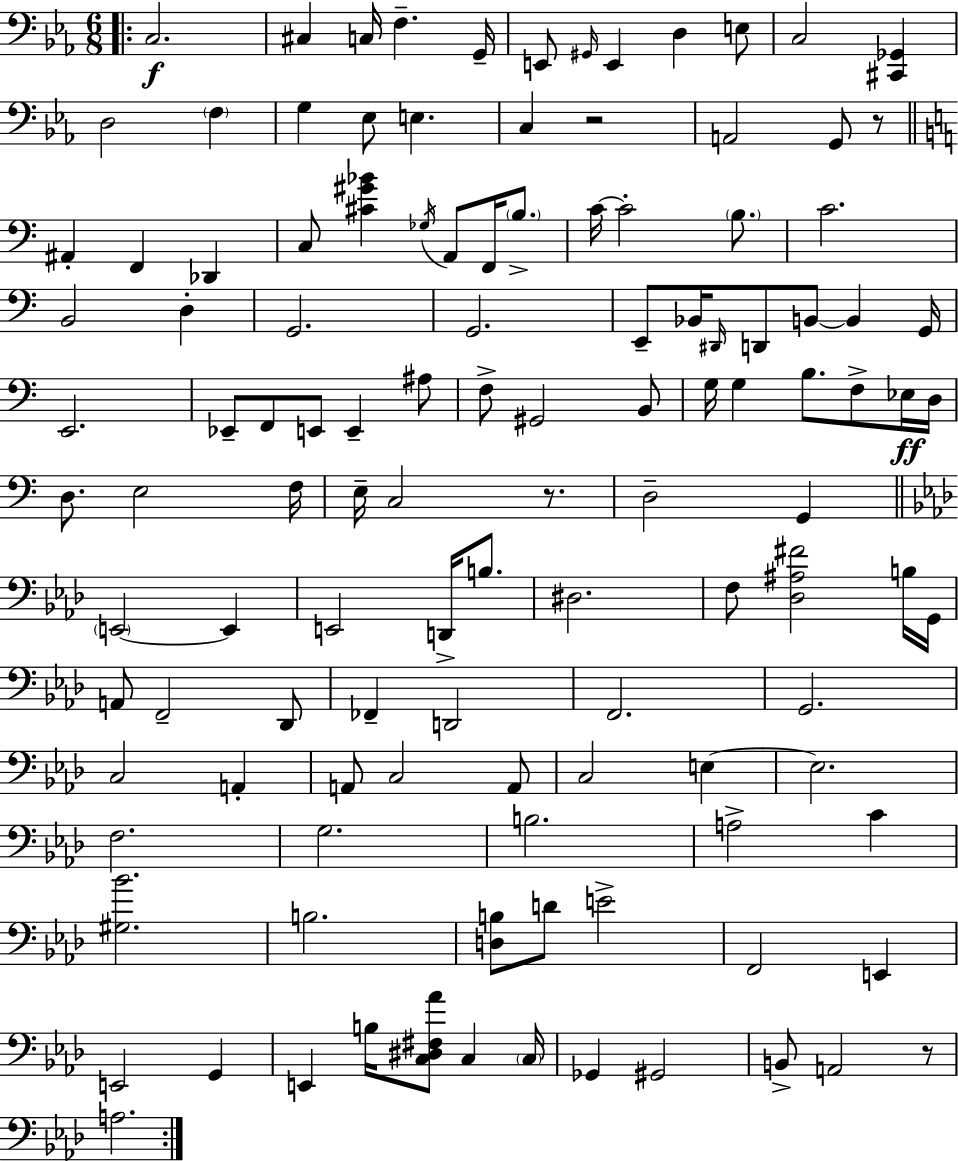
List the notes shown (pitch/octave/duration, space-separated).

C3/h. C#3/q C3/s F3/q. G2/s E2/e {G#2/s} E2/q D3/q E3/e C3/h [C#2,Gb2]/q D3/h F3/q G3/q Eb3/e E3/q. C3/q R/h A2/h G2/e R/e A#2/q F2/q Db2/q C3/e [C#4,G#4,Bb4]/q {Gb3/s} A2/e F2/s B3/e. C4/s C4/h B3/e. C4/h. B2/h D3/q G2/h. G2/h. E2/e Bb2/s {D#2/s} D2/e B2/e B2/q G2/s E2/h. Eb2/e F2/e E2/e E2/q A#3/e F3/e G#2/h B2/e G3/s G3/q B3/e. F3/e Eb3/s D3/s D3/e. E3/h F3/s E3/s C3/h R/e. D3/h G2/q E2/h E2/q E2/h D2/s B3/e. D#3/h. F3/e [Db3,A#3,F#4]/h B3/s G2/s A2/e F2/h Db2/e Fb2/q D2/h F2/h. G2/h. C3/h A2/q A2/e C3/h A2/e C3/h E3/q E3/h. F3/h. G3/h. B3/h. A3/h C4/q [G#3,Bb4]/h. B3/h. [D3,B3]/e D4/e E4/h F2/h E2/q E2/h G2/q E2/q B3/s [C3,D#3,F#3,Ab4]/e C3/q C3/s Gb2/q G#2/h B2/e A2/h R/e A3/h.